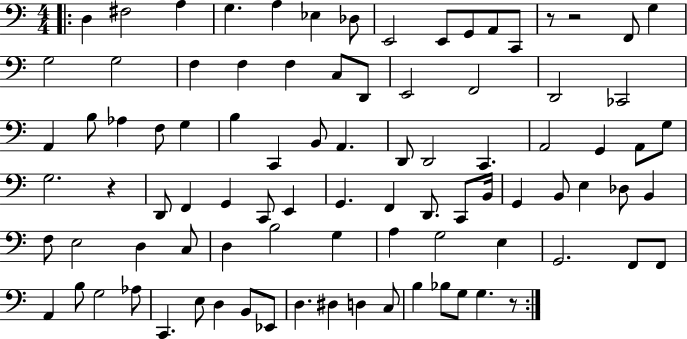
{
  \clef bass
  \numericTimeSignature
  \time 4/4
  \key c \major
  \repeat volta 2 { \bar ".|:" d4 fis2 a4 | g4. a4 ees4 des8 | e,2 e,8 g,8 a,8 c,8 | r8 r2 f,8 g4 | \break g2 g2 | f4 f4 f4 c8 d,8 | e,2 f,2 | d,2 ces,2 | \break a,4 b8 aes4 f8 g4 | b4 c,4 b,8 a,4. | d,8 d,2 c,4. | a,2 g,4 a,8 g8 | \break g2. r4 | d,8 f,4 g,4 c,8 e,4 | g,4. f,4 d,8. c,8 b,16 | g,4 b,8 e4 des8 b,4 | \break f8 e2 d4 c8 | d4 b2 g4 | a4 g2 e4 | g,2. f,8 f,8 | \break a,4 b8 g2 aes8 | c,4. e8 d4 b,8 ees,8 | d4. dis4 d4 c8 | b4 bes8 g8 g4. r8 | \break }
}